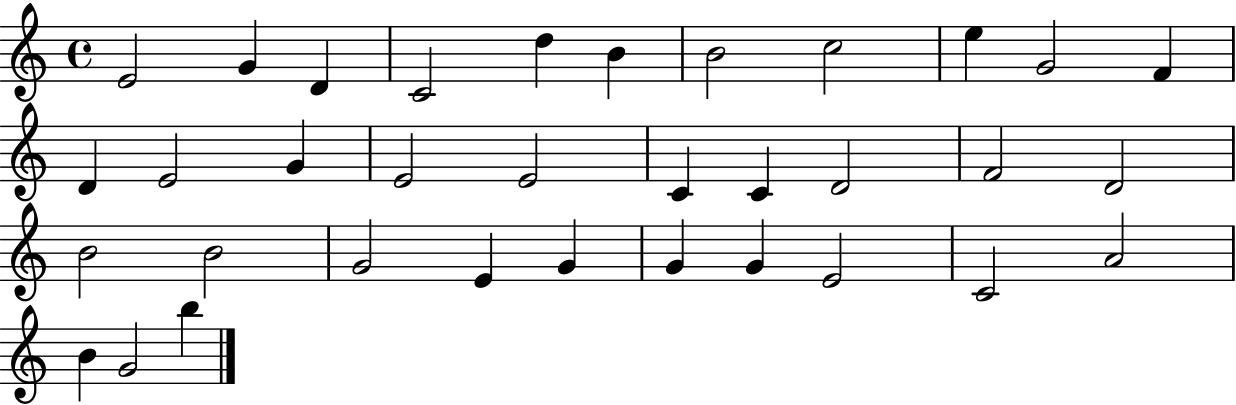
E4/h G4/q D4/q C4/h D5/q B4/q B4/h C5/h E5/q G4/h F4/q D4/q E4/h G4/q E4/h E4/h C4/q C4/q D4/h F4/h D4/h B4/h B4/h G4/h E4/q G4/q G4/q G4/q E4/h C4/h A4/h B4/q G4/h B5/q